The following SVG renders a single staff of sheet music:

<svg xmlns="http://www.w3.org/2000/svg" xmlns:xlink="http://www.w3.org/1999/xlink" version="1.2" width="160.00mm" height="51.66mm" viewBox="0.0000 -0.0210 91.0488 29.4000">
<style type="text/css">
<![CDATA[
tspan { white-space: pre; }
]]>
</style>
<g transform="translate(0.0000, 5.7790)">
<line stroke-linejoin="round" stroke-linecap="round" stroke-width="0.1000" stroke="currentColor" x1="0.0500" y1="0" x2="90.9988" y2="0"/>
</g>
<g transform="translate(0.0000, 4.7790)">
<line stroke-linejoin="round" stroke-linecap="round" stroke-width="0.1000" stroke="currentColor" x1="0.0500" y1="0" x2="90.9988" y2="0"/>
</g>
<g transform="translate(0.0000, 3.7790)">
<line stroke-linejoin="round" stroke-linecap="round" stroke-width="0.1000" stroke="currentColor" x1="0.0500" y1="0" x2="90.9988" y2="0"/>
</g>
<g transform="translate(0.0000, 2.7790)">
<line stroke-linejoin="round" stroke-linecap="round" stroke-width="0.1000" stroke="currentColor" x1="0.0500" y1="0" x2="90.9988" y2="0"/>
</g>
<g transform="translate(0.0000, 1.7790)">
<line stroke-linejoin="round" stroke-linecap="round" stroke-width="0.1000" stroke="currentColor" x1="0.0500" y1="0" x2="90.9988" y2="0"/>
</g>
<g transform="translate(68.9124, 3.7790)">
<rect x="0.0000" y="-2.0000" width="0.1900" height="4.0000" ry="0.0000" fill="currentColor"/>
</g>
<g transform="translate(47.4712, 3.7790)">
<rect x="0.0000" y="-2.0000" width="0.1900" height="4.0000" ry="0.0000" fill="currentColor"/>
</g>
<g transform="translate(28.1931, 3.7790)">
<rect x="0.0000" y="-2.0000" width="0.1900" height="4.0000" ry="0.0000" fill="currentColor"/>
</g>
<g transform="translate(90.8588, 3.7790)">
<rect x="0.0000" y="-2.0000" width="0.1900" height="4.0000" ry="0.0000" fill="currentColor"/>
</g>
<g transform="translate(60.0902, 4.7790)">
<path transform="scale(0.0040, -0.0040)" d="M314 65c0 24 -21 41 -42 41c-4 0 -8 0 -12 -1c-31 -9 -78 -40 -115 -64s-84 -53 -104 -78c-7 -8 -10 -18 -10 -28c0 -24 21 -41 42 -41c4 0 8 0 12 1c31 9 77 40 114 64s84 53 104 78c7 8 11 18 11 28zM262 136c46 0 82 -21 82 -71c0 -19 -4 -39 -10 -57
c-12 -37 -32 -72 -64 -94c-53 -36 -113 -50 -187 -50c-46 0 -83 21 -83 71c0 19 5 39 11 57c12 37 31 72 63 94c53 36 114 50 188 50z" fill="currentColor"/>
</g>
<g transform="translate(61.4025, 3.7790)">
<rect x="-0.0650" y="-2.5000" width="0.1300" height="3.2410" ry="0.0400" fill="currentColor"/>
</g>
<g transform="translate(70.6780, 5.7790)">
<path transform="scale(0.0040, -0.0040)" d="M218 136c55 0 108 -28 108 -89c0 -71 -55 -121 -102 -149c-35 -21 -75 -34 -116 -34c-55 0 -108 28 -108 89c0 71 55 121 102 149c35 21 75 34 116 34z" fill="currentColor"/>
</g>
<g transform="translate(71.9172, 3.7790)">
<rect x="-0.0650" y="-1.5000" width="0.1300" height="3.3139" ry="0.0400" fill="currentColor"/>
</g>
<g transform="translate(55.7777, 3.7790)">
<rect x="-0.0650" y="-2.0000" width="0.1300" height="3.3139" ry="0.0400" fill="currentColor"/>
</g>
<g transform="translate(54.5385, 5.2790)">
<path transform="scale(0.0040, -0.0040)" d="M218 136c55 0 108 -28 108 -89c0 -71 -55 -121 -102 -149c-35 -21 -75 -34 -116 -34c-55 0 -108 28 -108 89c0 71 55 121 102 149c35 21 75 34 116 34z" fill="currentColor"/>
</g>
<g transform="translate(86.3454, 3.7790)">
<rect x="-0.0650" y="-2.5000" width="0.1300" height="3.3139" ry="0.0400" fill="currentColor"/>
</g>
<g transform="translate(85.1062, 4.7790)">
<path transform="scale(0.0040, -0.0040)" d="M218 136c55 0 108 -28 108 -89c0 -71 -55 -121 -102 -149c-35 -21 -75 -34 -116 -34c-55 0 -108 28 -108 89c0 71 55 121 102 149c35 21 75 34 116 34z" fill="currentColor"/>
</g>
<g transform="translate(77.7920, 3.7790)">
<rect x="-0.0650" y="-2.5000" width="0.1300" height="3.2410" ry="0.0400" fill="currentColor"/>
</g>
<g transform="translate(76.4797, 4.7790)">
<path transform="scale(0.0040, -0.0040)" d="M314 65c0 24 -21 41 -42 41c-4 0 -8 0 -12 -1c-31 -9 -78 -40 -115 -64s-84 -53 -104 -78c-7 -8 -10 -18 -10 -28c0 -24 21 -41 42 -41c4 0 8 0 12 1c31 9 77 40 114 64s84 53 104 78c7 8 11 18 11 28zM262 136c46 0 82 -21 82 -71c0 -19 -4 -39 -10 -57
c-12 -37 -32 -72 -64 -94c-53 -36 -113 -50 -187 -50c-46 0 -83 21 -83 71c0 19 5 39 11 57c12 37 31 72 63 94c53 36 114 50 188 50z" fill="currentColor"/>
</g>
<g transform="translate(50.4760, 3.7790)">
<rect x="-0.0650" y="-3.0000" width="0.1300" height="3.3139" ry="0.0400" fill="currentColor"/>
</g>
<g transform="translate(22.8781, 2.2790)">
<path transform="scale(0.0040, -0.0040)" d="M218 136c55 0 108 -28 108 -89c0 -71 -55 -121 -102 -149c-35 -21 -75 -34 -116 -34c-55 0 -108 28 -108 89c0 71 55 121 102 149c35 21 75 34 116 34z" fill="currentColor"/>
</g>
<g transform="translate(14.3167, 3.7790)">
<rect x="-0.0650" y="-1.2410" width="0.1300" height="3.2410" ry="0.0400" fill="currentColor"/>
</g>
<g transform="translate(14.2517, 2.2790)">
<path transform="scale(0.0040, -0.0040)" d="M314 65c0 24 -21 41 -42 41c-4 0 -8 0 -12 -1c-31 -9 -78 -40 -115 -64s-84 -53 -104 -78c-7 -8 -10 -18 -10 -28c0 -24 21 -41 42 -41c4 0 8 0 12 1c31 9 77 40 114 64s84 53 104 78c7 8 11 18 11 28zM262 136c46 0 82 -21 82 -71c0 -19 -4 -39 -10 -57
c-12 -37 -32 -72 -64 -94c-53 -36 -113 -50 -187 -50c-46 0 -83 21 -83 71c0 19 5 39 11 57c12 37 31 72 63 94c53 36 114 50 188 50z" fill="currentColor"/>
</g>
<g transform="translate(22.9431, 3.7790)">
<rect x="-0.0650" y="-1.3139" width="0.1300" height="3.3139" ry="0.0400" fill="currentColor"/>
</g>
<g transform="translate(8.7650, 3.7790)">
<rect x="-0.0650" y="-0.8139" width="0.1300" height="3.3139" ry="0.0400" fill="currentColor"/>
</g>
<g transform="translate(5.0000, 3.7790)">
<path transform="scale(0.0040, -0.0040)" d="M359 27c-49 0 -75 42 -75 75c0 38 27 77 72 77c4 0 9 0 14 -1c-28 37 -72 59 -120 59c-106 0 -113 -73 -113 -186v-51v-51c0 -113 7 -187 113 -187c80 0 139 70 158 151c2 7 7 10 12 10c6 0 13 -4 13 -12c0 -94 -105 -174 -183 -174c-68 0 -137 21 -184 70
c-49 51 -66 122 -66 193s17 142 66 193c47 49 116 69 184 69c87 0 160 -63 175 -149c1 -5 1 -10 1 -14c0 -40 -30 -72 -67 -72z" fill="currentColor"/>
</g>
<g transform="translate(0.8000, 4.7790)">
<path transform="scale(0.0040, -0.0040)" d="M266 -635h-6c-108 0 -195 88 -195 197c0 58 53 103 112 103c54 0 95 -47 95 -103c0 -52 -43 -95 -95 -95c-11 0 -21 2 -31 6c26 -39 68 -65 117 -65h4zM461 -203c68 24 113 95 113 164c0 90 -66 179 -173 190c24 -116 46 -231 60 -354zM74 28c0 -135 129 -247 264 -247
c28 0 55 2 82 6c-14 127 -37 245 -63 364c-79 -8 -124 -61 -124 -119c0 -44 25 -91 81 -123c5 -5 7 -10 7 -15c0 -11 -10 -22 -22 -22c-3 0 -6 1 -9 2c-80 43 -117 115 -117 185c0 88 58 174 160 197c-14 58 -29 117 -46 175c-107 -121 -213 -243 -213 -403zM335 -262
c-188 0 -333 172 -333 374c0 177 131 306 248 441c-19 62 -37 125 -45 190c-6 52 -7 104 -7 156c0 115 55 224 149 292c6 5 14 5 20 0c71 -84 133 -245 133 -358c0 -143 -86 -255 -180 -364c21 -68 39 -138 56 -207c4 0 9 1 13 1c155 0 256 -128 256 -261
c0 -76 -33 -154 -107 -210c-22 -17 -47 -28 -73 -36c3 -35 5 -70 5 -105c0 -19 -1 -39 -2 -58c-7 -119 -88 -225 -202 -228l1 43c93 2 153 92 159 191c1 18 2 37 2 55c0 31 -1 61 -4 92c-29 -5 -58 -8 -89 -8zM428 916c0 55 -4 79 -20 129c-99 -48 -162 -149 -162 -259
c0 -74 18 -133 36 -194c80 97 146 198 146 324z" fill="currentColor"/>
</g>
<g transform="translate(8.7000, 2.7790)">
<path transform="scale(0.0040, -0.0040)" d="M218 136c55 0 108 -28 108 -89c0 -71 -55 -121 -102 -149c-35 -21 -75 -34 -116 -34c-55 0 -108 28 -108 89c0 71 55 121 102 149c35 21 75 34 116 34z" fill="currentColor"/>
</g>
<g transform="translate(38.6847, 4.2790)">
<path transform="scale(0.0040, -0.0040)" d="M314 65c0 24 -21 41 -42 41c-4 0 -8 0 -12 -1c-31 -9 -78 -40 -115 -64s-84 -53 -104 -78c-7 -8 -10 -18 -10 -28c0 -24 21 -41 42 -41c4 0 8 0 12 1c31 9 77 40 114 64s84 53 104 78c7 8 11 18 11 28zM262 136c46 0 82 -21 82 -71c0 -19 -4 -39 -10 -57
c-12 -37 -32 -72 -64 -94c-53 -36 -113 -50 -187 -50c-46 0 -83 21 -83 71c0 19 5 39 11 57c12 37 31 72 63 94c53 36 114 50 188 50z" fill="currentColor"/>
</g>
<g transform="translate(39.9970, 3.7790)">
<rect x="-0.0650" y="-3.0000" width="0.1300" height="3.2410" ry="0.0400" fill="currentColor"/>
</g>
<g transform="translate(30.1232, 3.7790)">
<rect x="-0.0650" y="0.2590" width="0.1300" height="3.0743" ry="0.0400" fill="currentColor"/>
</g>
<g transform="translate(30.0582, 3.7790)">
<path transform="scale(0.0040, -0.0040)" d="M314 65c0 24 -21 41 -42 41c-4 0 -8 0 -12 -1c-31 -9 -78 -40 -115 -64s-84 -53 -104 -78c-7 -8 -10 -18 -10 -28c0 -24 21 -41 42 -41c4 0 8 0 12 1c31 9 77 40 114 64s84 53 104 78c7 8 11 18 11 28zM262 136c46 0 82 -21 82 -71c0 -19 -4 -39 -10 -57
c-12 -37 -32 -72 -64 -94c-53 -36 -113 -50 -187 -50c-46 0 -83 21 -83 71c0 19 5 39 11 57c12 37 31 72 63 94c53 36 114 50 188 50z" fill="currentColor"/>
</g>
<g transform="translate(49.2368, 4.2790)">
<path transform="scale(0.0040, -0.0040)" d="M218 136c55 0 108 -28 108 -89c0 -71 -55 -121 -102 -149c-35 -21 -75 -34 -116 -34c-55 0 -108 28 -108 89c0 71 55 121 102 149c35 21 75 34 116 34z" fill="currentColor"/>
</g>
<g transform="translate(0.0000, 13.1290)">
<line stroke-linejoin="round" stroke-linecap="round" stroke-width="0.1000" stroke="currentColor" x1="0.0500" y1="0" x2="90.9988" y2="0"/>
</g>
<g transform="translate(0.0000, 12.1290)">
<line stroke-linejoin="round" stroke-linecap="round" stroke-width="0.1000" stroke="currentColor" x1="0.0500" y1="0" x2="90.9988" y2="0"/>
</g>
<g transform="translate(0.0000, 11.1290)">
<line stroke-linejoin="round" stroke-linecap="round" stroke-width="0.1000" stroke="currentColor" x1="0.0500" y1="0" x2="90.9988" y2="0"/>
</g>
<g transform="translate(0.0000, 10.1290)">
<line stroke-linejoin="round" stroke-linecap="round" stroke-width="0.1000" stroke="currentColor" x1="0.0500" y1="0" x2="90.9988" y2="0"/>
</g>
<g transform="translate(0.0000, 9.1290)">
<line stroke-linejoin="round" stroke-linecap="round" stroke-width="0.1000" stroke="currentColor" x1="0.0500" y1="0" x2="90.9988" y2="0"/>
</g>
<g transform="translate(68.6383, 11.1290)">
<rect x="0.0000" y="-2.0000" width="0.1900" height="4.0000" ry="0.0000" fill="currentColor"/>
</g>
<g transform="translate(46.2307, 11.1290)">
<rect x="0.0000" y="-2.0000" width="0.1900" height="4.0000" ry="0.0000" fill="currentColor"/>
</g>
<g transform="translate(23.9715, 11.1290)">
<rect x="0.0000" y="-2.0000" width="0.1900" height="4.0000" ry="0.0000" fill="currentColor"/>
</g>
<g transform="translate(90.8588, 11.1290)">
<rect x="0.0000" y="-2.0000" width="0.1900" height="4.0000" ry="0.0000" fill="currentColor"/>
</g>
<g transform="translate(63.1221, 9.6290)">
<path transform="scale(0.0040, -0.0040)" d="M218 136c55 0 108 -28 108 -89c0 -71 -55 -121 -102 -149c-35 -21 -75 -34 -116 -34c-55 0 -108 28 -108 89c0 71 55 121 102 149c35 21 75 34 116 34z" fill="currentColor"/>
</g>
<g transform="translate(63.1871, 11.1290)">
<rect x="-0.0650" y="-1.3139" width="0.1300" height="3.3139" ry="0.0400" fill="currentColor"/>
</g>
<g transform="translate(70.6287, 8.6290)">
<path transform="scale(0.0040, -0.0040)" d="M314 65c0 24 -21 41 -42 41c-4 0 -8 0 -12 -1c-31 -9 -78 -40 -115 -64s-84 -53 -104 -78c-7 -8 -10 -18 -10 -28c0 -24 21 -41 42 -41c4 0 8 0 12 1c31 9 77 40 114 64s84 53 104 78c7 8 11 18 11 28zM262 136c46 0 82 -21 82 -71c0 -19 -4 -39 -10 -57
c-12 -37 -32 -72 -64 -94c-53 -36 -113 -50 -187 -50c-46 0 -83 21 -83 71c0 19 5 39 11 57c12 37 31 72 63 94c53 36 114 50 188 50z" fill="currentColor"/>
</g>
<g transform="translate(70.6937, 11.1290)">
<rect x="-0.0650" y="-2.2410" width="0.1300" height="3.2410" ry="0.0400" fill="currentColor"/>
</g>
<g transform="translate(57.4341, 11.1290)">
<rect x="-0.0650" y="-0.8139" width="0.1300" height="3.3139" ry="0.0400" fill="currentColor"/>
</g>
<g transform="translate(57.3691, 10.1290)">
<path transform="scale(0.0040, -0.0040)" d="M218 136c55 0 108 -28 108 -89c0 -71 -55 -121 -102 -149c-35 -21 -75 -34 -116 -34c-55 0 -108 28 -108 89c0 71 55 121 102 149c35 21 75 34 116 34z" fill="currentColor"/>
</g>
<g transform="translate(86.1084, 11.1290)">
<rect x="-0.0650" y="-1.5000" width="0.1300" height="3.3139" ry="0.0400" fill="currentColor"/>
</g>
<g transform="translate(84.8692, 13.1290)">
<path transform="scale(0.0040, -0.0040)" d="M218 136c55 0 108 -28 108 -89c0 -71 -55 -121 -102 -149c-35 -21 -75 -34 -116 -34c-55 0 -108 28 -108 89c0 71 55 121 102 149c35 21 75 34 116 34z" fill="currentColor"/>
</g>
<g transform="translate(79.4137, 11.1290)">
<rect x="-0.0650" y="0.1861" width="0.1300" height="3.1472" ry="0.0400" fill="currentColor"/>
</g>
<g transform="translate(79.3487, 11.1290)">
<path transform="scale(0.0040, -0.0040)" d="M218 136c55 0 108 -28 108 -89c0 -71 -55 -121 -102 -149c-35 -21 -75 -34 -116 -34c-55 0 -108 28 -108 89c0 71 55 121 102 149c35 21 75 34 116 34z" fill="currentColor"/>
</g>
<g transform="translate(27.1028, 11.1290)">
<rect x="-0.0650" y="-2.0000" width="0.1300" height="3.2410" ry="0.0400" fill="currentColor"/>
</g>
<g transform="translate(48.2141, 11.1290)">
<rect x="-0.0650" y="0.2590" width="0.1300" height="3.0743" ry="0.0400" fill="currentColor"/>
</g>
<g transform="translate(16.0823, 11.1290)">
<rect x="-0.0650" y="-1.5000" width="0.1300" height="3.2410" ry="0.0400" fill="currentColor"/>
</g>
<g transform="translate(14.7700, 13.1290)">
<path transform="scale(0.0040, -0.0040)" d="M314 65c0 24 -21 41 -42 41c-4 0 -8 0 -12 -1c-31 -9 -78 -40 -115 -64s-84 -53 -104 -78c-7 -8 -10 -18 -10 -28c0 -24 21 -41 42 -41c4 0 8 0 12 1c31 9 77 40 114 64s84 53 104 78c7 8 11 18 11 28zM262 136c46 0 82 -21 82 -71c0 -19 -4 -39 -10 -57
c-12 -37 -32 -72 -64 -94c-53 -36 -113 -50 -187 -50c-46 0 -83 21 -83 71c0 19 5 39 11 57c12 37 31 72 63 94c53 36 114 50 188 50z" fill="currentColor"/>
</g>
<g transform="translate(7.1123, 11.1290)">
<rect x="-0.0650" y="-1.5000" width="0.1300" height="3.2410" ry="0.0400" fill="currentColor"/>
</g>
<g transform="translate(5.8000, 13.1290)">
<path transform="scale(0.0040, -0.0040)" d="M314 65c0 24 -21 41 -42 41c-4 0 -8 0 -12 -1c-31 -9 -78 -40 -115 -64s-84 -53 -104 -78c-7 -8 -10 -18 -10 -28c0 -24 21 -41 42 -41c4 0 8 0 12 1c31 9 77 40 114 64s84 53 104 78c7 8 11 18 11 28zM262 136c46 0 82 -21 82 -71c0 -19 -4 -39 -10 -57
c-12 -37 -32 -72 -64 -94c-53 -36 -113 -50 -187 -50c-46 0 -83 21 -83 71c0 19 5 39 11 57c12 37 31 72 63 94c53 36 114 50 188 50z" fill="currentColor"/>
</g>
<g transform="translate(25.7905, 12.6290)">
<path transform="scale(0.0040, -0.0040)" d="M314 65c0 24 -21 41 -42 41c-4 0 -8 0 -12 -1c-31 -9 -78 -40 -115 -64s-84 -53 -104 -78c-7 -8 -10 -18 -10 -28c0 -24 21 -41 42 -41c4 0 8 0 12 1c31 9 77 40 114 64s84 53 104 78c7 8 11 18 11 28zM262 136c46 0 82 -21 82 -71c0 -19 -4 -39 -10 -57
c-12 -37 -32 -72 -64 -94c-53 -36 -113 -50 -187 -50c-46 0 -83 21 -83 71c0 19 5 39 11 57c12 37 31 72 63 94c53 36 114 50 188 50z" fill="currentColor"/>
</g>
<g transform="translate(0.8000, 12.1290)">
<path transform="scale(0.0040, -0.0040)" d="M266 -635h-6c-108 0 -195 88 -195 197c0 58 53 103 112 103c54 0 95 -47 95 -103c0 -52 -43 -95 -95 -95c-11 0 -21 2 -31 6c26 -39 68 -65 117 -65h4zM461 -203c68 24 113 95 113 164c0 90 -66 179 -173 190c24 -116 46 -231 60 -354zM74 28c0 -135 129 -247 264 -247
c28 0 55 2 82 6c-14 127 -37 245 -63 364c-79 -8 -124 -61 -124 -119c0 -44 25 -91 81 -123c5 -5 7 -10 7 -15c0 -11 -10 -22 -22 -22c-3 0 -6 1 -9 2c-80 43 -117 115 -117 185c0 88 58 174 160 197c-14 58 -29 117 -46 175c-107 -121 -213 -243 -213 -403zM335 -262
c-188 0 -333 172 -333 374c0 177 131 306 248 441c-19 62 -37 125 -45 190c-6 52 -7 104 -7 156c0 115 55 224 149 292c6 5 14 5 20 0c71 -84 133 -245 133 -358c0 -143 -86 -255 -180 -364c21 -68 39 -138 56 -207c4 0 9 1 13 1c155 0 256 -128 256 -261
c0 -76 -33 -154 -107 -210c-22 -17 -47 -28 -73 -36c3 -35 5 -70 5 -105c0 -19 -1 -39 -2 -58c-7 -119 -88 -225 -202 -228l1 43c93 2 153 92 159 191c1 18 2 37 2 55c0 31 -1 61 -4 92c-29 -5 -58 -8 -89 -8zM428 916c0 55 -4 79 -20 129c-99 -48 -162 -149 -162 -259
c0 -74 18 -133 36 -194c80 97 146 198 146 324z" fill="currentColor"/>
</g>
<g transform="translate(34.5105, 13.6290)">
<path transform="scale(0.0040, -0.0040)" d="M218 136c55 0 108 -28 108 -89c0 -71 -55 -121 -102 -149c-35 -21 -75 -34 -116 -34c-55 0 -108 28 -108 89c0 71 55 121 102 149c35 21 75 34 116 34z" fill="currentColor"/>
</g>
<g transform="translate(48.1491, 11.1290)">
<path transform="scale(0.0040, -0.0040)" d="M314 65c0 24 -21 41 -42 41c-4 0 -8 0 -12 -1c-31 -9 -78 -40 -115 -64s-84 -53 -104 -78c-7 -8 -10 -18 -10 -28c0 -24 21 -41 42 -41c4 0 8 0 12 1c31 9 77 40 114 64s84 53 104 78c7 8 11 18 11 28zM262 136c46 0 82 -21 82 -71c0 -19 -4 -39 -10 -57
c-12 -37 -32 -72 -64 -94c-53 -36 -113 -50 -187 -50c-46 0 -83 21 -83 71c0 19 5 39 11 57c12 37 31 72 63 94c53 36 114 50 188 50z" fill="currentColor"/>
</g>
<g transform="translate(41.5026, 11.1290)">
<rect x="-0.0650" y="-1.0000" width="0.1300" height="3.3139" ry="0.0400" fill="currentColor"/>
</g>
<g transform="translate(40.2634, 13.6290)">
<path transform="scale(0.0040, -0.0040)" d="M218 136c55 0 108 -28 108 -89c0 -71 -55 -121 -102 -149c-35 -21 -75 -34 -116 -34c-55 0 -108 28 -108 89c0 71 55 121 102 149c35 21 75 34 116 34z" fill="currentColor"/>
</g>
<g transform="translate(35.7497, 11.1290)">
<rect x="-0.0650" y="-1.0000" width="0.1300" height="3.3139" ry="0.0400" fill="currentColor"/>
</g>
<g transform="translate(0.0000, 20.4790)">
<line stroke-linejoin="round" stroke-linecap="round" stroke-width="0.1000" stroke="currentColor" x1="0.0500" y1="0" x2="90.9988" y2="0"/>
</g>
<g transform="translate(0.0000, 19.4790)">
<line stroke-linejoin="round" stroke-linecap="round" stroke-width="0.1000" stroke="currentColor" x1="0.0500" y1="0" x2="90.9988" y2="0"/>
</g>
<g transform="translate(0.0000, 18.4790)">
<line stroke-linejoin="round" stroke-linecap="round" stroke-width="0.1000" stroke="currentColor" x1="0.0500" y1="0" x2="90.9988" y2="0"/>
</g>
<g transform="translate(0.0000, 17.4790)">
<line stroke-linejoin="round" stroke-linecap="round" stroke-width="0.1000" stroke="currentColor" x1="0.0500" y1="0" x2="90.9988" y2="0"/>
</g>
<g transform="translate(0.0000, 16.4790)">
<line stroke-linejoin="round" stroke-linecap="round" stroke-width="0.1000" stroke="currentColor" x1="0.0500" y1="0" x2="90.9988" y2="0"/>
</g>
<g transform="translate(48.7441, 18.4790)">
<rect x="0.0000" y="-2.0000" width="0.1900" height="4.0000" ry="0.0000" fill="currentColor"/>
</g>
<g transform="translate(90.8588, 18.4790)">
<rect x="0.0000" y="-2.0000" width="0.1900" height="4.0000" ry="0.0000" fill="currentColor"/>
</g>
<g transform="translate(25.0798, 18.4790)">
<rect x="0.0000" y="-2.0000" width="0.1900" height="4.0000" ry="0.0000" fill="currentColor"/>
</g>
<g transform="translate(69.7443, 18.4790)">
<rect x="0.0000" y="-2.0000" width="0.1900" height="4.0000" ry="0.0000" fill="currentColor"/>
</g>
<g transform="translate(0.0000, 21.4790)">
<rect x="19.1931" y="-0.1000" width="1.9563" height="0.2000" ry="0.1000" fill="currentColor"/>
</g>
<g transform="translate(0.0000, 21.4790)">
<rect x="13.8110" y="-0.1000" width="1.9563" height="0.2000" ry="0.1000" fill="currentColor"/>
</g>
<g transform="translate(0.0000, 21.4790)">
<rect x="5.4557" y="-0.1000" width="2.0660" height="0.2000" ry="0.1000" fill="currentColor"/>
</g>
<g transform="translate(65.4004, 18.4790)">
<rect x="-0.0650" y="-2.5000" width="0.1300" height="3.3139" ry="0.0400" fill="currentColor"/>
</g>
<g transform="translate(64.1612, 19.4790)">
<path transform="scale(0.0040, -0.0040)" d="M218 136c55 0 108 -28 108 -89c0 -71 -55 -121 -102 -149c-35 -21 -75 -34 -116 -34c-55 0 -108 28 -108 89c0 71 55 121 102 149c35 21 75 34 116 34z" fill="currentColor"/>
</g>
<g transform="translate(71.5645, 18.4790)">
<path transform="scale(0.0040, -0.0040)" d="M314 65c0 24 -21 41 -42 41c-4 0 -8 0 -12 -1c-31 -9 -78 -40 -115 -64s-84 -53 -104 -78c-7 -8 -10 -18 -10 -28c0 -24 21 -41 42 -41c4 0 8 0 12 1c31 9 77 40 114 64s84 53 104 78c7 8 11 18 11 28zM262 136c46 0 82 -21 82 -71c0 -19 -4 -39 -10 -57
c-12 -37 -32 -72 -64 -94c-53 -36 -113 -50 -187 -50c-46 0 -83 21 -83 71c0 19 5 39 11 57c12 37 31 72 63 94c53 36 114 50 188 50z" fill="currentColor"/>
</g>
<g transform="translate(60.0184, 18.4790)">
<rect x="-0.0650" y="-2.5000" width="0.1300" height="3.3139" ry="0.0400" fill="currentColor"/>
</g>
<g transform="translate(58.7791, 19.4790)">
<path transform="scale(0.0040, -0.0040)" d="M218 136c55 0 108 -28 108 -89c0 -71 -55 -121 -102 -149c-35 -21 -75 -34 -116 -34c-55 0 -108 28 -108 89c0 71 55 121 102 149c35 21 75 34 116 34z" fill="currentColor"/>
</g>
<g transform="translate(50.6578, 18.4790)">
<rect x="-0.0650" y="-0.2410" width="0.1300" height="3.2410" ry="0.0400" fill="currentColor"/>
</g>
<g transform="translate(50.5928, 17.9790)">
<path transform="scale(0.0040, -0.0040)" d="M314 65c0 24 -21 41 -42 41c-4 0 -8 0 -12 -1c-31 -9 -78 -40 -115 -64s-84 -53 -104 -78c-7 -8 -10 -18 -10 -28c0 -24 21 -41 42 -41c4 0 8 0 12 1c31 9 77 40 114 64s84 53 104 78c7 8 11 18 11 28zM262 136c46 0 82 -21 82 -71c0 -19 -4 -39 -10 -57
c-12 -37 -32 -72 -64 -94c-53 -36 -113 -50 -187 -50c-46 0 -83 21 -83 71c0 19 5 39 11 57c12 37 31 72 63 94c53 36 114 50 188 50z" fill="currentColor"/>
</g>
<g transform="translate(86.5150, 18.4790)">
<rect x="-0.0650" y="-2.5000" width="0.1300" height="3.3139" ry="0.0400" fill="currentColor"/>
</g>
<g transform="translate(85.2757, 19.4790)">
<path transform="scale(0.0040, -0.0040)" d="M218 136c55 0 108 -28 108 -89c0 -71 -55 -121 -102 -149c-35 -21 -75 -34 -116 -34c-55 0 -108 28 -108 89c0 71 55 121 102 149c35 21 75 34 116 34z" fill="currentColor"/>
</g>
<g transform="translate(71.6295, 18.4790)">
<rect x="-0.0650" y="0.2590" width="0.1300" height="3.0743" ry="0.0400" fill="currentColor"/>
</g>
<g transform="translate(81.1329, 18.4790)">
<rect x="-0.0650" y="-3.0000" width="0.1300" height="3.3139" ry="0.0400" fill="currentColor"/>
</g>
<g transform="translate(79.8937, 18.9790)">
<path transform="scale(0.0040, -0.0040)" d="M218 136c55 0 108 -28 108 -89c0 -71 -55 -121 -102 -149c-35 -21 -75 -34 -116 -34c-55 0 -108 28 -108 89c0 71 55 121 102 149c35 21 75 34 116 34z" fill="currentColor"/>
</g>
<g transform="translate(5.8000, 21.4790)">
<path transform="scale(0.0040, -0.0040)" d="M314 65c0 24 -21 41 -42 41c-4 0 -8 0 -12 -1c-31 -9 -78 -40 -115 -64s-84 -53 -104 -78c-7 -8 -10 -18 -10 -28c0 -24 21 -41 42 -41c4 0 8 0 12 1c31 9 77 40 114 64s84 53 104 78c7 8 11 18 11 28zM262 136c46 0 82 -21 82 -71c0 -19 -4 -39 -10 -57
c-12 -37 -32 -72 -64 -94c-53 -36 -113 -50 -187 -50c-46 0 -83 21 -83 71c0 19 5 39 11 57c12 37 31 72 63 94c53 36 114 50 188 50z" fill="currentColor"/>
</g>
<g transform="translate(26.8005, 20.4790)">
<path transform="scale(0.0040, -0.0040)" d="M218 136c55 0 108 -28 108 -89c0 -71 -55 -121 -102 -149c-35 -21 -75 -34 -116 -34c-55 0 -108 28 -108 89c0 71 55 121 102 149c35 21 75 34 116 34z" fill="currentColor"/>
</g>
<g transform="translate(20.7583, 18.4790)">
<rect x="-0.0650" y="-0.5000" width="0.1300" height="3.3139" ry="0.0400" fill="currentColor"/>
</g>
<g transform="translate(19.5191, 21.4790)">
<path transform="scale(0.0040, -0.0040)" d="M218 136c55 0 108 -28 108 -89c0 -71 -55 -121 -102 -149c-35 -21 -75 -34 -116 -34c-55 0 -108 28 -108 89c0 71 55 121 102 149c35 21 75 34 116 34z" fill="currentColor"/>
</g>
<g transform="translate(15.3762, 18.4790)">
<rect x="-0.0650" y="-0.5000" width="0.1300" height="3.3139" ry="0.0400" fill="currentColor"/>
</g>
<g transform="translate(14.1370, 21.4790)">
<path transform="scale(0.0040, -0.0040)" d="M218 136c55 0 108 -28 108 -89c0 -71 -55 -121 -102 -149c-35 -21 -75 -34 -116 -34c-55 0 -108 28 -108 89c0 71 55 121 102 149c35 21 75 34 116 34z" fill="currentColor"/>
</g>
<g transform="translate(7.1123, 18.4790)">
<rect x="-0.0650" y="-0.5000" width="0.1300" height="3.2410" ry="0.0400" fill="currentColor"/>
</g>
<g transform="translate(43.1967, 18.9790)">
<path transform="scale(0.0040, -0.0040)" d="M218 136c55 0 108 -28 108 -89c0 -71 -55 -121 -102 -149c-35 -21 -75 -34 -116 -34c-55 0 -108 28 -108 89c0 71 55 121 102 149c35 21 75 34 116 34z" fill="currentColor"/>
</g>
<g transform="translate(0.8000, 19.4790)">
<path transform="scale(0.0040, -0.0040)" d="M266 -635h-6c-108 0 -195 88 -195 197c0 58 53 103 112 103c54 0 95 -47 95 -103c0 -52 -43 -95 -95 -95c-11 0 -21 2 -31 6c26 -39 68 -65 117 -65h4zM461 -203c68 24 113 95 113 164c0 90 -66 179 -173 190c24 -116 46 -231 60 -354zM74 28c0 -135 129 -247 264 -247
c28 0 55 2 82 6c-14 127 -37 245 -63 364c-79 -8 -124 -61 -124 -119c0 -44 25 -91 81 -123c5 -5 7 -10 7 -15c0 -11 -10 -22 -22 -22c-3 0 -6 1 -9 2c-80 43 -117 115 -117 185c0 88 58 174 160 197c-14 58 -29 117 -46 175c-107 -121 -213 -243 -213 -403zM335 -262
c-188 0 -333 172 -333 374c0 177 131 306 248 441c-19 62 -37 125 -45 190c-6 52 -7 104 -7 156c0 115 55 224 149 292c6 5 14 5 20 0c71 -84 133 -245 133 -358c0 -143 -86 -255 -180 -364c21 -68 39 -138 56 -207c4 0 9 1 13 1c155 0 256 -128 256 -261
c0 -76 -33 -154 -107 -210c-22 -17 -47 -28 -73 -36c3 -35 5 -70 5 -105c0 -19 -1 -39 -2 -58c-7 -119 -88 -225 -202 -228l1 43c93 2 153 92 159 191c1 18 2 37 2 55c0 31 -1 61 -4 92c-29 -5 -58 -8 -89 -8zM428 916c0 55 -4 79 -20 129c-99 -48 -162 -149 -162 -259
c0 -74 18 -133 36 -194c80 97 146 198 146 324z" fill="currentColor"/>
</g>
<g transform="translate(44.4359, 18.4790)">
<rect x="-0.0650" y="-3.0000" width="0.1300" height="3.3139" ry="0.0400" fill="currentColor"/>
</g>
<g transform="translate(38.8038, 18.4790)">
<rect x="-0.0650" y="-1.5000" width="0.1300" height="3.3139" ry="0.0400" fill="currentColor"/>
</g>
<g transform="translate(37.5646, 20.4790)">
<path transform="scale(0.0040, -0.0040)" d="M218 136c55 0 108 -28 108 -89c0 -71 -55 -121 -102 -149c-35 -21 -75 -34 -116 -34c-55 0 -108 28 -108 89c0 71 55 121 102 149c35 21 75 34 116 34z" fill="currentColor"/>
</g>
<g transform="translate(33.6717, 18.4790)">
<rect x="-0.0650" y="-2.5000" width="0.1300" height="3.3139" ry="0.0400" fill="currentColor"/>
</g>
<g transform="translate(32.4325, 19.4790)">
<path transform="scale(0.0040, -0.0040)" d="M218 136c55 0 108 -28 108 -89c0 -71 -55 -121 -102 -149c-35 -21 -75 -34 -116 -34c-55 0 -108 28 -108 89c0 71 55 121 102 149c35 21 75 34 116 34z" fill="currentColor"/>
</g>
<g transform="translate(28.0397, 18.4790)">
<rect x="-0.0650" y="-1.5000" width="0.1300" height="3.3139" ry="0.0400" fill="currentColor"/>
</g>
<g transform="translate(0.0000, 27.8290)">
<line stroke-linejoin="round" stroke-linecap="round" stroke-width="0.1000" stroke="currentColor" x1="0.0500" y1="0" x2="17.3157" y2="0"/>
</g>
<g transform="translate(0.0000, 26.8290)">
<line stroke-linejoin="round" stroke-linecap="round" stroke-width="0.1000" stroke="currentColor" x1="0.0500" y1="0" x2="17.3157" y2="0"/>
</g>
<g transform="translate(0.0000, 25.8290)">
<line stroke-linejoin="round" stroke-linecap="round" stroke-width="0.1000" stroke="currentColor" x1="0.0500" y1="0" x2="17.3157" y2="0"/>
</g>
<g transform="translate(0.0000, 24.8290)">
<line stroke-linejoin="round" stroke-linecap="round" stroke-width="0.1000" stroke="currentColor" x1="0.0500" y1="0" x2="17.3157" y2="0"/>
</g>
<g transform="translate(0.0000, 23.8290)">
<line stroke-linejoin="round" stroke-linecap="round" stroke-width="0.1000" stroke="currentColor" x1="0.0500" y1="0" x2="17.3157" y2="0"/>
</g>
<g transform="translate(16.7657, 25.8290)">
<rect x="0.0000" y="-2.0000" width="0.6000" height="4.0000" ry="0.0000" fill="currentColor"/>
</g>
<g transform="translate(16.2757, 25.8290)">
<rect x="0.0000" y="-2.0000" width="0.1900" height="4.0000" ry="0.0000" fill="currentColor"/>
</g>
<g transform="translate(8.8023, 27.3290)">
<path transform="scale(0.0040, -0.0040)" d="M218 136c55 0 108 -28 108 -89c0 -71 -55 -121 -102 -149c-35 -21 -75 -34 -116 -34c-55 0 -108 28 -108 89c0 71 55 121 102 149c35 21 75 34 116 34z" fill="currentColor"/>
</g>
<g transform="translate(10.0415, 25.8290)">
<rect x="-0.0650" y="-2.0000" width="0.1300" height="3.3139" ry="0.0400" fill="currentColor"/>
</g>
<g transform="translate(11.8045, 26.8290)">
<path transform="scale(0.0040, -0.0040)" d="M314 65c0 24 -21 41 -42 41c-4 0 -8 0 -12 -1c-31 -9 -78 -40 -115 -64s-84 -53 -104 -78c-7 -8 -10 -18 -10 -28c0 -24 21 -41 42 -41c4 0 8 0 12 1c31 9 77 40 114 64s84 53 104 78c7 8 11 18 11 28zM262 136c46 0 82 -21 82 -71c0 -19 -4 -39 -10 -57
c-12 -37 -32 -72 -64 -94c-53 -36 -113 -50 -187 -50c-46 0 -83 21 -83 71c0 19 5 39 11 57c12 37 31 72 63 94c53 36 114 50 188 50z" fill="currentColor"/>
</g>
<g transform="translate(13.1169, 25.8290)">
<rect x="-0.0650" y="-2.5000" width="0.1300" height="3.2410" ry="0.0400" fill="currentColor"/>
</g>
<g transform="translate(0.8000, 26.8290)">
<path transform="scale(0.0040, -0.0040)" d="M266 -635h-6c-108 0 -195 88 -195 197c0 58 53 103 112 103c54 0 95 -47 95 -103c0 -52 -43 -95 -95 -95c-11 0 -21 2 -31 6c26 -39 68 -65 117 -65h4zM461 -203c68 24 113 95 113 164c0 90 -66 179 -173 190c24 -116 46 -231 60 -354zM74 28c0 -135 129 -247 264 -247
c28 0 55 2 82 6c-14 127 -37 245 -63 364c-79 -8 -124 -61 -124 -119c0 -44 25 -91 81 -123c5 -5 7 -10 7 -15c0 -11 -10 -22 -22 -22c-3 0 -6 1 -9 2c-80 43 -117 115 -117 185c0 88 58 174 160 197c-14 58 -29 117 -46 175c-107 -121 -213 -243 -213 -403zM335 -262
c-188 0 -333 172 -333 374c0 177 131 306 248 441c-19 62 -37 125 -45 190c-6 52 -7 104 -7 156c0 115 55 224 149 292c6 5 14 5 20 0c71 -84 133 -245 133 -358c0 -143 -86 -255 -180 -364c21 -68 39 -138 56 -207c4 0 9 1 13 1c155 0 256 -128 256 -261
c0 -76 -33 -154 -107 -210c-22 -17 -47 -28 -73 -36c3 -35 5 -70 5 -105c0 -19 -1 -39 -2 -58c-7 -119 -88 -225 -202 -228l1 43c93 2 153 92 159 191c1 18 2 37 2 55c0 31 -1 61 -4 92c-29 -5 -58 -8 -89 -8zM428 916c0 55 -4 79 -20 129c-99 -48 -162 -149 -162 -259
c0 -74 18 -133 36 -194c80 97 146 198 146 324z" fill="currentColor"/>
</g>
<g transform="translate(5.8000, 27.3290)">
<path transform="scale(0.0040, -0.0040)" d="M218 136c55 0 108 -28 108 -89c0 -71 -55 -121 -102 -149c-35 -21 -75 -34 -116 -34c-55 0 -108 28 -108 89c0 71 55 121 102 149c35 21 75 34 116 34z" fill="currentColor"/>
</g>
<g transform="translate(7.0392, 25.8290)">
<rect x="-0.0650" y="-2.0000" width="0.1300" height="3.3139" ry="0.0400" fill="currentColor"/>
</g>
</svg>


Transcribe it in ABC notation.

X:1
T:
M:C
L:1/8
K:C
d2 e4 e2 | B4 A4 | A2 F2 G4 | E2 G4 G2 |
E4 E4 | F4 D2 D2 | B4 d2 e2 | g4 B2 E2 |
C4 C2 C2 | E2 G2 E2 A2 | c4 G2 G2 | B4 A2 G2 |
F2 F2 G4 |]